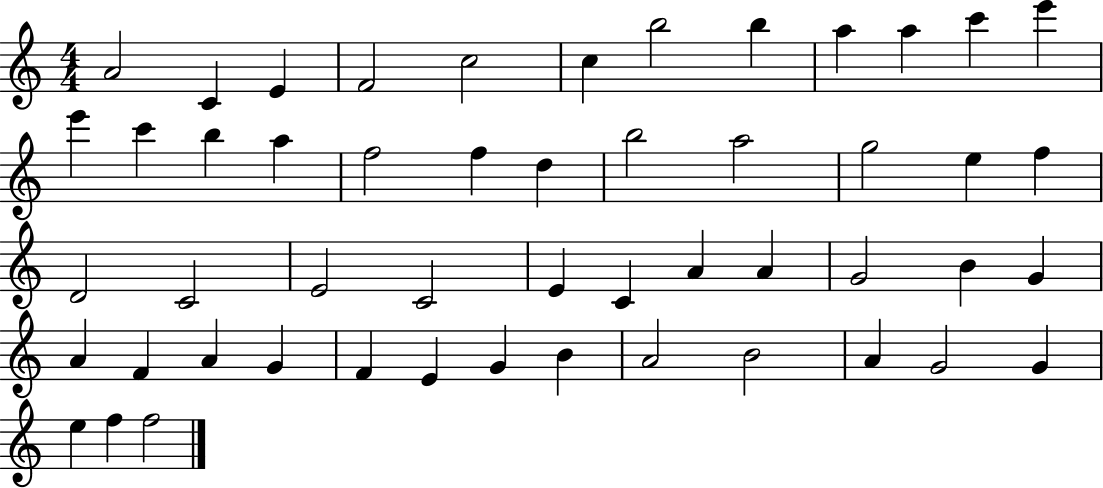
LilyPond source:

{
  \clef treble
  \numericTimeSignature
  \time 4/4
  \key c \major
  a'2 c'4 e'4 | f'2 c''2 | c''4 b''2 b''4 | a''4 a''4 c'''4 e'''4 | \break e'''4 c'''4 b''4 a''4 | f''2 f''4 d''4 | b''2 a''2 | g''2 e''4 f''4 | \break d'2 c'2 | e'2 c'2 | e'4 c'4 a'4 a'4 | g'2 b'4 g'4 | \break a'4 f'4 a'4 g'4 | f'4 e'4 g'4 b'4 | a'2 b'2 | a'4 g'2 g'4 | \break e''4 f''4 f''2 | \bar "|."
}